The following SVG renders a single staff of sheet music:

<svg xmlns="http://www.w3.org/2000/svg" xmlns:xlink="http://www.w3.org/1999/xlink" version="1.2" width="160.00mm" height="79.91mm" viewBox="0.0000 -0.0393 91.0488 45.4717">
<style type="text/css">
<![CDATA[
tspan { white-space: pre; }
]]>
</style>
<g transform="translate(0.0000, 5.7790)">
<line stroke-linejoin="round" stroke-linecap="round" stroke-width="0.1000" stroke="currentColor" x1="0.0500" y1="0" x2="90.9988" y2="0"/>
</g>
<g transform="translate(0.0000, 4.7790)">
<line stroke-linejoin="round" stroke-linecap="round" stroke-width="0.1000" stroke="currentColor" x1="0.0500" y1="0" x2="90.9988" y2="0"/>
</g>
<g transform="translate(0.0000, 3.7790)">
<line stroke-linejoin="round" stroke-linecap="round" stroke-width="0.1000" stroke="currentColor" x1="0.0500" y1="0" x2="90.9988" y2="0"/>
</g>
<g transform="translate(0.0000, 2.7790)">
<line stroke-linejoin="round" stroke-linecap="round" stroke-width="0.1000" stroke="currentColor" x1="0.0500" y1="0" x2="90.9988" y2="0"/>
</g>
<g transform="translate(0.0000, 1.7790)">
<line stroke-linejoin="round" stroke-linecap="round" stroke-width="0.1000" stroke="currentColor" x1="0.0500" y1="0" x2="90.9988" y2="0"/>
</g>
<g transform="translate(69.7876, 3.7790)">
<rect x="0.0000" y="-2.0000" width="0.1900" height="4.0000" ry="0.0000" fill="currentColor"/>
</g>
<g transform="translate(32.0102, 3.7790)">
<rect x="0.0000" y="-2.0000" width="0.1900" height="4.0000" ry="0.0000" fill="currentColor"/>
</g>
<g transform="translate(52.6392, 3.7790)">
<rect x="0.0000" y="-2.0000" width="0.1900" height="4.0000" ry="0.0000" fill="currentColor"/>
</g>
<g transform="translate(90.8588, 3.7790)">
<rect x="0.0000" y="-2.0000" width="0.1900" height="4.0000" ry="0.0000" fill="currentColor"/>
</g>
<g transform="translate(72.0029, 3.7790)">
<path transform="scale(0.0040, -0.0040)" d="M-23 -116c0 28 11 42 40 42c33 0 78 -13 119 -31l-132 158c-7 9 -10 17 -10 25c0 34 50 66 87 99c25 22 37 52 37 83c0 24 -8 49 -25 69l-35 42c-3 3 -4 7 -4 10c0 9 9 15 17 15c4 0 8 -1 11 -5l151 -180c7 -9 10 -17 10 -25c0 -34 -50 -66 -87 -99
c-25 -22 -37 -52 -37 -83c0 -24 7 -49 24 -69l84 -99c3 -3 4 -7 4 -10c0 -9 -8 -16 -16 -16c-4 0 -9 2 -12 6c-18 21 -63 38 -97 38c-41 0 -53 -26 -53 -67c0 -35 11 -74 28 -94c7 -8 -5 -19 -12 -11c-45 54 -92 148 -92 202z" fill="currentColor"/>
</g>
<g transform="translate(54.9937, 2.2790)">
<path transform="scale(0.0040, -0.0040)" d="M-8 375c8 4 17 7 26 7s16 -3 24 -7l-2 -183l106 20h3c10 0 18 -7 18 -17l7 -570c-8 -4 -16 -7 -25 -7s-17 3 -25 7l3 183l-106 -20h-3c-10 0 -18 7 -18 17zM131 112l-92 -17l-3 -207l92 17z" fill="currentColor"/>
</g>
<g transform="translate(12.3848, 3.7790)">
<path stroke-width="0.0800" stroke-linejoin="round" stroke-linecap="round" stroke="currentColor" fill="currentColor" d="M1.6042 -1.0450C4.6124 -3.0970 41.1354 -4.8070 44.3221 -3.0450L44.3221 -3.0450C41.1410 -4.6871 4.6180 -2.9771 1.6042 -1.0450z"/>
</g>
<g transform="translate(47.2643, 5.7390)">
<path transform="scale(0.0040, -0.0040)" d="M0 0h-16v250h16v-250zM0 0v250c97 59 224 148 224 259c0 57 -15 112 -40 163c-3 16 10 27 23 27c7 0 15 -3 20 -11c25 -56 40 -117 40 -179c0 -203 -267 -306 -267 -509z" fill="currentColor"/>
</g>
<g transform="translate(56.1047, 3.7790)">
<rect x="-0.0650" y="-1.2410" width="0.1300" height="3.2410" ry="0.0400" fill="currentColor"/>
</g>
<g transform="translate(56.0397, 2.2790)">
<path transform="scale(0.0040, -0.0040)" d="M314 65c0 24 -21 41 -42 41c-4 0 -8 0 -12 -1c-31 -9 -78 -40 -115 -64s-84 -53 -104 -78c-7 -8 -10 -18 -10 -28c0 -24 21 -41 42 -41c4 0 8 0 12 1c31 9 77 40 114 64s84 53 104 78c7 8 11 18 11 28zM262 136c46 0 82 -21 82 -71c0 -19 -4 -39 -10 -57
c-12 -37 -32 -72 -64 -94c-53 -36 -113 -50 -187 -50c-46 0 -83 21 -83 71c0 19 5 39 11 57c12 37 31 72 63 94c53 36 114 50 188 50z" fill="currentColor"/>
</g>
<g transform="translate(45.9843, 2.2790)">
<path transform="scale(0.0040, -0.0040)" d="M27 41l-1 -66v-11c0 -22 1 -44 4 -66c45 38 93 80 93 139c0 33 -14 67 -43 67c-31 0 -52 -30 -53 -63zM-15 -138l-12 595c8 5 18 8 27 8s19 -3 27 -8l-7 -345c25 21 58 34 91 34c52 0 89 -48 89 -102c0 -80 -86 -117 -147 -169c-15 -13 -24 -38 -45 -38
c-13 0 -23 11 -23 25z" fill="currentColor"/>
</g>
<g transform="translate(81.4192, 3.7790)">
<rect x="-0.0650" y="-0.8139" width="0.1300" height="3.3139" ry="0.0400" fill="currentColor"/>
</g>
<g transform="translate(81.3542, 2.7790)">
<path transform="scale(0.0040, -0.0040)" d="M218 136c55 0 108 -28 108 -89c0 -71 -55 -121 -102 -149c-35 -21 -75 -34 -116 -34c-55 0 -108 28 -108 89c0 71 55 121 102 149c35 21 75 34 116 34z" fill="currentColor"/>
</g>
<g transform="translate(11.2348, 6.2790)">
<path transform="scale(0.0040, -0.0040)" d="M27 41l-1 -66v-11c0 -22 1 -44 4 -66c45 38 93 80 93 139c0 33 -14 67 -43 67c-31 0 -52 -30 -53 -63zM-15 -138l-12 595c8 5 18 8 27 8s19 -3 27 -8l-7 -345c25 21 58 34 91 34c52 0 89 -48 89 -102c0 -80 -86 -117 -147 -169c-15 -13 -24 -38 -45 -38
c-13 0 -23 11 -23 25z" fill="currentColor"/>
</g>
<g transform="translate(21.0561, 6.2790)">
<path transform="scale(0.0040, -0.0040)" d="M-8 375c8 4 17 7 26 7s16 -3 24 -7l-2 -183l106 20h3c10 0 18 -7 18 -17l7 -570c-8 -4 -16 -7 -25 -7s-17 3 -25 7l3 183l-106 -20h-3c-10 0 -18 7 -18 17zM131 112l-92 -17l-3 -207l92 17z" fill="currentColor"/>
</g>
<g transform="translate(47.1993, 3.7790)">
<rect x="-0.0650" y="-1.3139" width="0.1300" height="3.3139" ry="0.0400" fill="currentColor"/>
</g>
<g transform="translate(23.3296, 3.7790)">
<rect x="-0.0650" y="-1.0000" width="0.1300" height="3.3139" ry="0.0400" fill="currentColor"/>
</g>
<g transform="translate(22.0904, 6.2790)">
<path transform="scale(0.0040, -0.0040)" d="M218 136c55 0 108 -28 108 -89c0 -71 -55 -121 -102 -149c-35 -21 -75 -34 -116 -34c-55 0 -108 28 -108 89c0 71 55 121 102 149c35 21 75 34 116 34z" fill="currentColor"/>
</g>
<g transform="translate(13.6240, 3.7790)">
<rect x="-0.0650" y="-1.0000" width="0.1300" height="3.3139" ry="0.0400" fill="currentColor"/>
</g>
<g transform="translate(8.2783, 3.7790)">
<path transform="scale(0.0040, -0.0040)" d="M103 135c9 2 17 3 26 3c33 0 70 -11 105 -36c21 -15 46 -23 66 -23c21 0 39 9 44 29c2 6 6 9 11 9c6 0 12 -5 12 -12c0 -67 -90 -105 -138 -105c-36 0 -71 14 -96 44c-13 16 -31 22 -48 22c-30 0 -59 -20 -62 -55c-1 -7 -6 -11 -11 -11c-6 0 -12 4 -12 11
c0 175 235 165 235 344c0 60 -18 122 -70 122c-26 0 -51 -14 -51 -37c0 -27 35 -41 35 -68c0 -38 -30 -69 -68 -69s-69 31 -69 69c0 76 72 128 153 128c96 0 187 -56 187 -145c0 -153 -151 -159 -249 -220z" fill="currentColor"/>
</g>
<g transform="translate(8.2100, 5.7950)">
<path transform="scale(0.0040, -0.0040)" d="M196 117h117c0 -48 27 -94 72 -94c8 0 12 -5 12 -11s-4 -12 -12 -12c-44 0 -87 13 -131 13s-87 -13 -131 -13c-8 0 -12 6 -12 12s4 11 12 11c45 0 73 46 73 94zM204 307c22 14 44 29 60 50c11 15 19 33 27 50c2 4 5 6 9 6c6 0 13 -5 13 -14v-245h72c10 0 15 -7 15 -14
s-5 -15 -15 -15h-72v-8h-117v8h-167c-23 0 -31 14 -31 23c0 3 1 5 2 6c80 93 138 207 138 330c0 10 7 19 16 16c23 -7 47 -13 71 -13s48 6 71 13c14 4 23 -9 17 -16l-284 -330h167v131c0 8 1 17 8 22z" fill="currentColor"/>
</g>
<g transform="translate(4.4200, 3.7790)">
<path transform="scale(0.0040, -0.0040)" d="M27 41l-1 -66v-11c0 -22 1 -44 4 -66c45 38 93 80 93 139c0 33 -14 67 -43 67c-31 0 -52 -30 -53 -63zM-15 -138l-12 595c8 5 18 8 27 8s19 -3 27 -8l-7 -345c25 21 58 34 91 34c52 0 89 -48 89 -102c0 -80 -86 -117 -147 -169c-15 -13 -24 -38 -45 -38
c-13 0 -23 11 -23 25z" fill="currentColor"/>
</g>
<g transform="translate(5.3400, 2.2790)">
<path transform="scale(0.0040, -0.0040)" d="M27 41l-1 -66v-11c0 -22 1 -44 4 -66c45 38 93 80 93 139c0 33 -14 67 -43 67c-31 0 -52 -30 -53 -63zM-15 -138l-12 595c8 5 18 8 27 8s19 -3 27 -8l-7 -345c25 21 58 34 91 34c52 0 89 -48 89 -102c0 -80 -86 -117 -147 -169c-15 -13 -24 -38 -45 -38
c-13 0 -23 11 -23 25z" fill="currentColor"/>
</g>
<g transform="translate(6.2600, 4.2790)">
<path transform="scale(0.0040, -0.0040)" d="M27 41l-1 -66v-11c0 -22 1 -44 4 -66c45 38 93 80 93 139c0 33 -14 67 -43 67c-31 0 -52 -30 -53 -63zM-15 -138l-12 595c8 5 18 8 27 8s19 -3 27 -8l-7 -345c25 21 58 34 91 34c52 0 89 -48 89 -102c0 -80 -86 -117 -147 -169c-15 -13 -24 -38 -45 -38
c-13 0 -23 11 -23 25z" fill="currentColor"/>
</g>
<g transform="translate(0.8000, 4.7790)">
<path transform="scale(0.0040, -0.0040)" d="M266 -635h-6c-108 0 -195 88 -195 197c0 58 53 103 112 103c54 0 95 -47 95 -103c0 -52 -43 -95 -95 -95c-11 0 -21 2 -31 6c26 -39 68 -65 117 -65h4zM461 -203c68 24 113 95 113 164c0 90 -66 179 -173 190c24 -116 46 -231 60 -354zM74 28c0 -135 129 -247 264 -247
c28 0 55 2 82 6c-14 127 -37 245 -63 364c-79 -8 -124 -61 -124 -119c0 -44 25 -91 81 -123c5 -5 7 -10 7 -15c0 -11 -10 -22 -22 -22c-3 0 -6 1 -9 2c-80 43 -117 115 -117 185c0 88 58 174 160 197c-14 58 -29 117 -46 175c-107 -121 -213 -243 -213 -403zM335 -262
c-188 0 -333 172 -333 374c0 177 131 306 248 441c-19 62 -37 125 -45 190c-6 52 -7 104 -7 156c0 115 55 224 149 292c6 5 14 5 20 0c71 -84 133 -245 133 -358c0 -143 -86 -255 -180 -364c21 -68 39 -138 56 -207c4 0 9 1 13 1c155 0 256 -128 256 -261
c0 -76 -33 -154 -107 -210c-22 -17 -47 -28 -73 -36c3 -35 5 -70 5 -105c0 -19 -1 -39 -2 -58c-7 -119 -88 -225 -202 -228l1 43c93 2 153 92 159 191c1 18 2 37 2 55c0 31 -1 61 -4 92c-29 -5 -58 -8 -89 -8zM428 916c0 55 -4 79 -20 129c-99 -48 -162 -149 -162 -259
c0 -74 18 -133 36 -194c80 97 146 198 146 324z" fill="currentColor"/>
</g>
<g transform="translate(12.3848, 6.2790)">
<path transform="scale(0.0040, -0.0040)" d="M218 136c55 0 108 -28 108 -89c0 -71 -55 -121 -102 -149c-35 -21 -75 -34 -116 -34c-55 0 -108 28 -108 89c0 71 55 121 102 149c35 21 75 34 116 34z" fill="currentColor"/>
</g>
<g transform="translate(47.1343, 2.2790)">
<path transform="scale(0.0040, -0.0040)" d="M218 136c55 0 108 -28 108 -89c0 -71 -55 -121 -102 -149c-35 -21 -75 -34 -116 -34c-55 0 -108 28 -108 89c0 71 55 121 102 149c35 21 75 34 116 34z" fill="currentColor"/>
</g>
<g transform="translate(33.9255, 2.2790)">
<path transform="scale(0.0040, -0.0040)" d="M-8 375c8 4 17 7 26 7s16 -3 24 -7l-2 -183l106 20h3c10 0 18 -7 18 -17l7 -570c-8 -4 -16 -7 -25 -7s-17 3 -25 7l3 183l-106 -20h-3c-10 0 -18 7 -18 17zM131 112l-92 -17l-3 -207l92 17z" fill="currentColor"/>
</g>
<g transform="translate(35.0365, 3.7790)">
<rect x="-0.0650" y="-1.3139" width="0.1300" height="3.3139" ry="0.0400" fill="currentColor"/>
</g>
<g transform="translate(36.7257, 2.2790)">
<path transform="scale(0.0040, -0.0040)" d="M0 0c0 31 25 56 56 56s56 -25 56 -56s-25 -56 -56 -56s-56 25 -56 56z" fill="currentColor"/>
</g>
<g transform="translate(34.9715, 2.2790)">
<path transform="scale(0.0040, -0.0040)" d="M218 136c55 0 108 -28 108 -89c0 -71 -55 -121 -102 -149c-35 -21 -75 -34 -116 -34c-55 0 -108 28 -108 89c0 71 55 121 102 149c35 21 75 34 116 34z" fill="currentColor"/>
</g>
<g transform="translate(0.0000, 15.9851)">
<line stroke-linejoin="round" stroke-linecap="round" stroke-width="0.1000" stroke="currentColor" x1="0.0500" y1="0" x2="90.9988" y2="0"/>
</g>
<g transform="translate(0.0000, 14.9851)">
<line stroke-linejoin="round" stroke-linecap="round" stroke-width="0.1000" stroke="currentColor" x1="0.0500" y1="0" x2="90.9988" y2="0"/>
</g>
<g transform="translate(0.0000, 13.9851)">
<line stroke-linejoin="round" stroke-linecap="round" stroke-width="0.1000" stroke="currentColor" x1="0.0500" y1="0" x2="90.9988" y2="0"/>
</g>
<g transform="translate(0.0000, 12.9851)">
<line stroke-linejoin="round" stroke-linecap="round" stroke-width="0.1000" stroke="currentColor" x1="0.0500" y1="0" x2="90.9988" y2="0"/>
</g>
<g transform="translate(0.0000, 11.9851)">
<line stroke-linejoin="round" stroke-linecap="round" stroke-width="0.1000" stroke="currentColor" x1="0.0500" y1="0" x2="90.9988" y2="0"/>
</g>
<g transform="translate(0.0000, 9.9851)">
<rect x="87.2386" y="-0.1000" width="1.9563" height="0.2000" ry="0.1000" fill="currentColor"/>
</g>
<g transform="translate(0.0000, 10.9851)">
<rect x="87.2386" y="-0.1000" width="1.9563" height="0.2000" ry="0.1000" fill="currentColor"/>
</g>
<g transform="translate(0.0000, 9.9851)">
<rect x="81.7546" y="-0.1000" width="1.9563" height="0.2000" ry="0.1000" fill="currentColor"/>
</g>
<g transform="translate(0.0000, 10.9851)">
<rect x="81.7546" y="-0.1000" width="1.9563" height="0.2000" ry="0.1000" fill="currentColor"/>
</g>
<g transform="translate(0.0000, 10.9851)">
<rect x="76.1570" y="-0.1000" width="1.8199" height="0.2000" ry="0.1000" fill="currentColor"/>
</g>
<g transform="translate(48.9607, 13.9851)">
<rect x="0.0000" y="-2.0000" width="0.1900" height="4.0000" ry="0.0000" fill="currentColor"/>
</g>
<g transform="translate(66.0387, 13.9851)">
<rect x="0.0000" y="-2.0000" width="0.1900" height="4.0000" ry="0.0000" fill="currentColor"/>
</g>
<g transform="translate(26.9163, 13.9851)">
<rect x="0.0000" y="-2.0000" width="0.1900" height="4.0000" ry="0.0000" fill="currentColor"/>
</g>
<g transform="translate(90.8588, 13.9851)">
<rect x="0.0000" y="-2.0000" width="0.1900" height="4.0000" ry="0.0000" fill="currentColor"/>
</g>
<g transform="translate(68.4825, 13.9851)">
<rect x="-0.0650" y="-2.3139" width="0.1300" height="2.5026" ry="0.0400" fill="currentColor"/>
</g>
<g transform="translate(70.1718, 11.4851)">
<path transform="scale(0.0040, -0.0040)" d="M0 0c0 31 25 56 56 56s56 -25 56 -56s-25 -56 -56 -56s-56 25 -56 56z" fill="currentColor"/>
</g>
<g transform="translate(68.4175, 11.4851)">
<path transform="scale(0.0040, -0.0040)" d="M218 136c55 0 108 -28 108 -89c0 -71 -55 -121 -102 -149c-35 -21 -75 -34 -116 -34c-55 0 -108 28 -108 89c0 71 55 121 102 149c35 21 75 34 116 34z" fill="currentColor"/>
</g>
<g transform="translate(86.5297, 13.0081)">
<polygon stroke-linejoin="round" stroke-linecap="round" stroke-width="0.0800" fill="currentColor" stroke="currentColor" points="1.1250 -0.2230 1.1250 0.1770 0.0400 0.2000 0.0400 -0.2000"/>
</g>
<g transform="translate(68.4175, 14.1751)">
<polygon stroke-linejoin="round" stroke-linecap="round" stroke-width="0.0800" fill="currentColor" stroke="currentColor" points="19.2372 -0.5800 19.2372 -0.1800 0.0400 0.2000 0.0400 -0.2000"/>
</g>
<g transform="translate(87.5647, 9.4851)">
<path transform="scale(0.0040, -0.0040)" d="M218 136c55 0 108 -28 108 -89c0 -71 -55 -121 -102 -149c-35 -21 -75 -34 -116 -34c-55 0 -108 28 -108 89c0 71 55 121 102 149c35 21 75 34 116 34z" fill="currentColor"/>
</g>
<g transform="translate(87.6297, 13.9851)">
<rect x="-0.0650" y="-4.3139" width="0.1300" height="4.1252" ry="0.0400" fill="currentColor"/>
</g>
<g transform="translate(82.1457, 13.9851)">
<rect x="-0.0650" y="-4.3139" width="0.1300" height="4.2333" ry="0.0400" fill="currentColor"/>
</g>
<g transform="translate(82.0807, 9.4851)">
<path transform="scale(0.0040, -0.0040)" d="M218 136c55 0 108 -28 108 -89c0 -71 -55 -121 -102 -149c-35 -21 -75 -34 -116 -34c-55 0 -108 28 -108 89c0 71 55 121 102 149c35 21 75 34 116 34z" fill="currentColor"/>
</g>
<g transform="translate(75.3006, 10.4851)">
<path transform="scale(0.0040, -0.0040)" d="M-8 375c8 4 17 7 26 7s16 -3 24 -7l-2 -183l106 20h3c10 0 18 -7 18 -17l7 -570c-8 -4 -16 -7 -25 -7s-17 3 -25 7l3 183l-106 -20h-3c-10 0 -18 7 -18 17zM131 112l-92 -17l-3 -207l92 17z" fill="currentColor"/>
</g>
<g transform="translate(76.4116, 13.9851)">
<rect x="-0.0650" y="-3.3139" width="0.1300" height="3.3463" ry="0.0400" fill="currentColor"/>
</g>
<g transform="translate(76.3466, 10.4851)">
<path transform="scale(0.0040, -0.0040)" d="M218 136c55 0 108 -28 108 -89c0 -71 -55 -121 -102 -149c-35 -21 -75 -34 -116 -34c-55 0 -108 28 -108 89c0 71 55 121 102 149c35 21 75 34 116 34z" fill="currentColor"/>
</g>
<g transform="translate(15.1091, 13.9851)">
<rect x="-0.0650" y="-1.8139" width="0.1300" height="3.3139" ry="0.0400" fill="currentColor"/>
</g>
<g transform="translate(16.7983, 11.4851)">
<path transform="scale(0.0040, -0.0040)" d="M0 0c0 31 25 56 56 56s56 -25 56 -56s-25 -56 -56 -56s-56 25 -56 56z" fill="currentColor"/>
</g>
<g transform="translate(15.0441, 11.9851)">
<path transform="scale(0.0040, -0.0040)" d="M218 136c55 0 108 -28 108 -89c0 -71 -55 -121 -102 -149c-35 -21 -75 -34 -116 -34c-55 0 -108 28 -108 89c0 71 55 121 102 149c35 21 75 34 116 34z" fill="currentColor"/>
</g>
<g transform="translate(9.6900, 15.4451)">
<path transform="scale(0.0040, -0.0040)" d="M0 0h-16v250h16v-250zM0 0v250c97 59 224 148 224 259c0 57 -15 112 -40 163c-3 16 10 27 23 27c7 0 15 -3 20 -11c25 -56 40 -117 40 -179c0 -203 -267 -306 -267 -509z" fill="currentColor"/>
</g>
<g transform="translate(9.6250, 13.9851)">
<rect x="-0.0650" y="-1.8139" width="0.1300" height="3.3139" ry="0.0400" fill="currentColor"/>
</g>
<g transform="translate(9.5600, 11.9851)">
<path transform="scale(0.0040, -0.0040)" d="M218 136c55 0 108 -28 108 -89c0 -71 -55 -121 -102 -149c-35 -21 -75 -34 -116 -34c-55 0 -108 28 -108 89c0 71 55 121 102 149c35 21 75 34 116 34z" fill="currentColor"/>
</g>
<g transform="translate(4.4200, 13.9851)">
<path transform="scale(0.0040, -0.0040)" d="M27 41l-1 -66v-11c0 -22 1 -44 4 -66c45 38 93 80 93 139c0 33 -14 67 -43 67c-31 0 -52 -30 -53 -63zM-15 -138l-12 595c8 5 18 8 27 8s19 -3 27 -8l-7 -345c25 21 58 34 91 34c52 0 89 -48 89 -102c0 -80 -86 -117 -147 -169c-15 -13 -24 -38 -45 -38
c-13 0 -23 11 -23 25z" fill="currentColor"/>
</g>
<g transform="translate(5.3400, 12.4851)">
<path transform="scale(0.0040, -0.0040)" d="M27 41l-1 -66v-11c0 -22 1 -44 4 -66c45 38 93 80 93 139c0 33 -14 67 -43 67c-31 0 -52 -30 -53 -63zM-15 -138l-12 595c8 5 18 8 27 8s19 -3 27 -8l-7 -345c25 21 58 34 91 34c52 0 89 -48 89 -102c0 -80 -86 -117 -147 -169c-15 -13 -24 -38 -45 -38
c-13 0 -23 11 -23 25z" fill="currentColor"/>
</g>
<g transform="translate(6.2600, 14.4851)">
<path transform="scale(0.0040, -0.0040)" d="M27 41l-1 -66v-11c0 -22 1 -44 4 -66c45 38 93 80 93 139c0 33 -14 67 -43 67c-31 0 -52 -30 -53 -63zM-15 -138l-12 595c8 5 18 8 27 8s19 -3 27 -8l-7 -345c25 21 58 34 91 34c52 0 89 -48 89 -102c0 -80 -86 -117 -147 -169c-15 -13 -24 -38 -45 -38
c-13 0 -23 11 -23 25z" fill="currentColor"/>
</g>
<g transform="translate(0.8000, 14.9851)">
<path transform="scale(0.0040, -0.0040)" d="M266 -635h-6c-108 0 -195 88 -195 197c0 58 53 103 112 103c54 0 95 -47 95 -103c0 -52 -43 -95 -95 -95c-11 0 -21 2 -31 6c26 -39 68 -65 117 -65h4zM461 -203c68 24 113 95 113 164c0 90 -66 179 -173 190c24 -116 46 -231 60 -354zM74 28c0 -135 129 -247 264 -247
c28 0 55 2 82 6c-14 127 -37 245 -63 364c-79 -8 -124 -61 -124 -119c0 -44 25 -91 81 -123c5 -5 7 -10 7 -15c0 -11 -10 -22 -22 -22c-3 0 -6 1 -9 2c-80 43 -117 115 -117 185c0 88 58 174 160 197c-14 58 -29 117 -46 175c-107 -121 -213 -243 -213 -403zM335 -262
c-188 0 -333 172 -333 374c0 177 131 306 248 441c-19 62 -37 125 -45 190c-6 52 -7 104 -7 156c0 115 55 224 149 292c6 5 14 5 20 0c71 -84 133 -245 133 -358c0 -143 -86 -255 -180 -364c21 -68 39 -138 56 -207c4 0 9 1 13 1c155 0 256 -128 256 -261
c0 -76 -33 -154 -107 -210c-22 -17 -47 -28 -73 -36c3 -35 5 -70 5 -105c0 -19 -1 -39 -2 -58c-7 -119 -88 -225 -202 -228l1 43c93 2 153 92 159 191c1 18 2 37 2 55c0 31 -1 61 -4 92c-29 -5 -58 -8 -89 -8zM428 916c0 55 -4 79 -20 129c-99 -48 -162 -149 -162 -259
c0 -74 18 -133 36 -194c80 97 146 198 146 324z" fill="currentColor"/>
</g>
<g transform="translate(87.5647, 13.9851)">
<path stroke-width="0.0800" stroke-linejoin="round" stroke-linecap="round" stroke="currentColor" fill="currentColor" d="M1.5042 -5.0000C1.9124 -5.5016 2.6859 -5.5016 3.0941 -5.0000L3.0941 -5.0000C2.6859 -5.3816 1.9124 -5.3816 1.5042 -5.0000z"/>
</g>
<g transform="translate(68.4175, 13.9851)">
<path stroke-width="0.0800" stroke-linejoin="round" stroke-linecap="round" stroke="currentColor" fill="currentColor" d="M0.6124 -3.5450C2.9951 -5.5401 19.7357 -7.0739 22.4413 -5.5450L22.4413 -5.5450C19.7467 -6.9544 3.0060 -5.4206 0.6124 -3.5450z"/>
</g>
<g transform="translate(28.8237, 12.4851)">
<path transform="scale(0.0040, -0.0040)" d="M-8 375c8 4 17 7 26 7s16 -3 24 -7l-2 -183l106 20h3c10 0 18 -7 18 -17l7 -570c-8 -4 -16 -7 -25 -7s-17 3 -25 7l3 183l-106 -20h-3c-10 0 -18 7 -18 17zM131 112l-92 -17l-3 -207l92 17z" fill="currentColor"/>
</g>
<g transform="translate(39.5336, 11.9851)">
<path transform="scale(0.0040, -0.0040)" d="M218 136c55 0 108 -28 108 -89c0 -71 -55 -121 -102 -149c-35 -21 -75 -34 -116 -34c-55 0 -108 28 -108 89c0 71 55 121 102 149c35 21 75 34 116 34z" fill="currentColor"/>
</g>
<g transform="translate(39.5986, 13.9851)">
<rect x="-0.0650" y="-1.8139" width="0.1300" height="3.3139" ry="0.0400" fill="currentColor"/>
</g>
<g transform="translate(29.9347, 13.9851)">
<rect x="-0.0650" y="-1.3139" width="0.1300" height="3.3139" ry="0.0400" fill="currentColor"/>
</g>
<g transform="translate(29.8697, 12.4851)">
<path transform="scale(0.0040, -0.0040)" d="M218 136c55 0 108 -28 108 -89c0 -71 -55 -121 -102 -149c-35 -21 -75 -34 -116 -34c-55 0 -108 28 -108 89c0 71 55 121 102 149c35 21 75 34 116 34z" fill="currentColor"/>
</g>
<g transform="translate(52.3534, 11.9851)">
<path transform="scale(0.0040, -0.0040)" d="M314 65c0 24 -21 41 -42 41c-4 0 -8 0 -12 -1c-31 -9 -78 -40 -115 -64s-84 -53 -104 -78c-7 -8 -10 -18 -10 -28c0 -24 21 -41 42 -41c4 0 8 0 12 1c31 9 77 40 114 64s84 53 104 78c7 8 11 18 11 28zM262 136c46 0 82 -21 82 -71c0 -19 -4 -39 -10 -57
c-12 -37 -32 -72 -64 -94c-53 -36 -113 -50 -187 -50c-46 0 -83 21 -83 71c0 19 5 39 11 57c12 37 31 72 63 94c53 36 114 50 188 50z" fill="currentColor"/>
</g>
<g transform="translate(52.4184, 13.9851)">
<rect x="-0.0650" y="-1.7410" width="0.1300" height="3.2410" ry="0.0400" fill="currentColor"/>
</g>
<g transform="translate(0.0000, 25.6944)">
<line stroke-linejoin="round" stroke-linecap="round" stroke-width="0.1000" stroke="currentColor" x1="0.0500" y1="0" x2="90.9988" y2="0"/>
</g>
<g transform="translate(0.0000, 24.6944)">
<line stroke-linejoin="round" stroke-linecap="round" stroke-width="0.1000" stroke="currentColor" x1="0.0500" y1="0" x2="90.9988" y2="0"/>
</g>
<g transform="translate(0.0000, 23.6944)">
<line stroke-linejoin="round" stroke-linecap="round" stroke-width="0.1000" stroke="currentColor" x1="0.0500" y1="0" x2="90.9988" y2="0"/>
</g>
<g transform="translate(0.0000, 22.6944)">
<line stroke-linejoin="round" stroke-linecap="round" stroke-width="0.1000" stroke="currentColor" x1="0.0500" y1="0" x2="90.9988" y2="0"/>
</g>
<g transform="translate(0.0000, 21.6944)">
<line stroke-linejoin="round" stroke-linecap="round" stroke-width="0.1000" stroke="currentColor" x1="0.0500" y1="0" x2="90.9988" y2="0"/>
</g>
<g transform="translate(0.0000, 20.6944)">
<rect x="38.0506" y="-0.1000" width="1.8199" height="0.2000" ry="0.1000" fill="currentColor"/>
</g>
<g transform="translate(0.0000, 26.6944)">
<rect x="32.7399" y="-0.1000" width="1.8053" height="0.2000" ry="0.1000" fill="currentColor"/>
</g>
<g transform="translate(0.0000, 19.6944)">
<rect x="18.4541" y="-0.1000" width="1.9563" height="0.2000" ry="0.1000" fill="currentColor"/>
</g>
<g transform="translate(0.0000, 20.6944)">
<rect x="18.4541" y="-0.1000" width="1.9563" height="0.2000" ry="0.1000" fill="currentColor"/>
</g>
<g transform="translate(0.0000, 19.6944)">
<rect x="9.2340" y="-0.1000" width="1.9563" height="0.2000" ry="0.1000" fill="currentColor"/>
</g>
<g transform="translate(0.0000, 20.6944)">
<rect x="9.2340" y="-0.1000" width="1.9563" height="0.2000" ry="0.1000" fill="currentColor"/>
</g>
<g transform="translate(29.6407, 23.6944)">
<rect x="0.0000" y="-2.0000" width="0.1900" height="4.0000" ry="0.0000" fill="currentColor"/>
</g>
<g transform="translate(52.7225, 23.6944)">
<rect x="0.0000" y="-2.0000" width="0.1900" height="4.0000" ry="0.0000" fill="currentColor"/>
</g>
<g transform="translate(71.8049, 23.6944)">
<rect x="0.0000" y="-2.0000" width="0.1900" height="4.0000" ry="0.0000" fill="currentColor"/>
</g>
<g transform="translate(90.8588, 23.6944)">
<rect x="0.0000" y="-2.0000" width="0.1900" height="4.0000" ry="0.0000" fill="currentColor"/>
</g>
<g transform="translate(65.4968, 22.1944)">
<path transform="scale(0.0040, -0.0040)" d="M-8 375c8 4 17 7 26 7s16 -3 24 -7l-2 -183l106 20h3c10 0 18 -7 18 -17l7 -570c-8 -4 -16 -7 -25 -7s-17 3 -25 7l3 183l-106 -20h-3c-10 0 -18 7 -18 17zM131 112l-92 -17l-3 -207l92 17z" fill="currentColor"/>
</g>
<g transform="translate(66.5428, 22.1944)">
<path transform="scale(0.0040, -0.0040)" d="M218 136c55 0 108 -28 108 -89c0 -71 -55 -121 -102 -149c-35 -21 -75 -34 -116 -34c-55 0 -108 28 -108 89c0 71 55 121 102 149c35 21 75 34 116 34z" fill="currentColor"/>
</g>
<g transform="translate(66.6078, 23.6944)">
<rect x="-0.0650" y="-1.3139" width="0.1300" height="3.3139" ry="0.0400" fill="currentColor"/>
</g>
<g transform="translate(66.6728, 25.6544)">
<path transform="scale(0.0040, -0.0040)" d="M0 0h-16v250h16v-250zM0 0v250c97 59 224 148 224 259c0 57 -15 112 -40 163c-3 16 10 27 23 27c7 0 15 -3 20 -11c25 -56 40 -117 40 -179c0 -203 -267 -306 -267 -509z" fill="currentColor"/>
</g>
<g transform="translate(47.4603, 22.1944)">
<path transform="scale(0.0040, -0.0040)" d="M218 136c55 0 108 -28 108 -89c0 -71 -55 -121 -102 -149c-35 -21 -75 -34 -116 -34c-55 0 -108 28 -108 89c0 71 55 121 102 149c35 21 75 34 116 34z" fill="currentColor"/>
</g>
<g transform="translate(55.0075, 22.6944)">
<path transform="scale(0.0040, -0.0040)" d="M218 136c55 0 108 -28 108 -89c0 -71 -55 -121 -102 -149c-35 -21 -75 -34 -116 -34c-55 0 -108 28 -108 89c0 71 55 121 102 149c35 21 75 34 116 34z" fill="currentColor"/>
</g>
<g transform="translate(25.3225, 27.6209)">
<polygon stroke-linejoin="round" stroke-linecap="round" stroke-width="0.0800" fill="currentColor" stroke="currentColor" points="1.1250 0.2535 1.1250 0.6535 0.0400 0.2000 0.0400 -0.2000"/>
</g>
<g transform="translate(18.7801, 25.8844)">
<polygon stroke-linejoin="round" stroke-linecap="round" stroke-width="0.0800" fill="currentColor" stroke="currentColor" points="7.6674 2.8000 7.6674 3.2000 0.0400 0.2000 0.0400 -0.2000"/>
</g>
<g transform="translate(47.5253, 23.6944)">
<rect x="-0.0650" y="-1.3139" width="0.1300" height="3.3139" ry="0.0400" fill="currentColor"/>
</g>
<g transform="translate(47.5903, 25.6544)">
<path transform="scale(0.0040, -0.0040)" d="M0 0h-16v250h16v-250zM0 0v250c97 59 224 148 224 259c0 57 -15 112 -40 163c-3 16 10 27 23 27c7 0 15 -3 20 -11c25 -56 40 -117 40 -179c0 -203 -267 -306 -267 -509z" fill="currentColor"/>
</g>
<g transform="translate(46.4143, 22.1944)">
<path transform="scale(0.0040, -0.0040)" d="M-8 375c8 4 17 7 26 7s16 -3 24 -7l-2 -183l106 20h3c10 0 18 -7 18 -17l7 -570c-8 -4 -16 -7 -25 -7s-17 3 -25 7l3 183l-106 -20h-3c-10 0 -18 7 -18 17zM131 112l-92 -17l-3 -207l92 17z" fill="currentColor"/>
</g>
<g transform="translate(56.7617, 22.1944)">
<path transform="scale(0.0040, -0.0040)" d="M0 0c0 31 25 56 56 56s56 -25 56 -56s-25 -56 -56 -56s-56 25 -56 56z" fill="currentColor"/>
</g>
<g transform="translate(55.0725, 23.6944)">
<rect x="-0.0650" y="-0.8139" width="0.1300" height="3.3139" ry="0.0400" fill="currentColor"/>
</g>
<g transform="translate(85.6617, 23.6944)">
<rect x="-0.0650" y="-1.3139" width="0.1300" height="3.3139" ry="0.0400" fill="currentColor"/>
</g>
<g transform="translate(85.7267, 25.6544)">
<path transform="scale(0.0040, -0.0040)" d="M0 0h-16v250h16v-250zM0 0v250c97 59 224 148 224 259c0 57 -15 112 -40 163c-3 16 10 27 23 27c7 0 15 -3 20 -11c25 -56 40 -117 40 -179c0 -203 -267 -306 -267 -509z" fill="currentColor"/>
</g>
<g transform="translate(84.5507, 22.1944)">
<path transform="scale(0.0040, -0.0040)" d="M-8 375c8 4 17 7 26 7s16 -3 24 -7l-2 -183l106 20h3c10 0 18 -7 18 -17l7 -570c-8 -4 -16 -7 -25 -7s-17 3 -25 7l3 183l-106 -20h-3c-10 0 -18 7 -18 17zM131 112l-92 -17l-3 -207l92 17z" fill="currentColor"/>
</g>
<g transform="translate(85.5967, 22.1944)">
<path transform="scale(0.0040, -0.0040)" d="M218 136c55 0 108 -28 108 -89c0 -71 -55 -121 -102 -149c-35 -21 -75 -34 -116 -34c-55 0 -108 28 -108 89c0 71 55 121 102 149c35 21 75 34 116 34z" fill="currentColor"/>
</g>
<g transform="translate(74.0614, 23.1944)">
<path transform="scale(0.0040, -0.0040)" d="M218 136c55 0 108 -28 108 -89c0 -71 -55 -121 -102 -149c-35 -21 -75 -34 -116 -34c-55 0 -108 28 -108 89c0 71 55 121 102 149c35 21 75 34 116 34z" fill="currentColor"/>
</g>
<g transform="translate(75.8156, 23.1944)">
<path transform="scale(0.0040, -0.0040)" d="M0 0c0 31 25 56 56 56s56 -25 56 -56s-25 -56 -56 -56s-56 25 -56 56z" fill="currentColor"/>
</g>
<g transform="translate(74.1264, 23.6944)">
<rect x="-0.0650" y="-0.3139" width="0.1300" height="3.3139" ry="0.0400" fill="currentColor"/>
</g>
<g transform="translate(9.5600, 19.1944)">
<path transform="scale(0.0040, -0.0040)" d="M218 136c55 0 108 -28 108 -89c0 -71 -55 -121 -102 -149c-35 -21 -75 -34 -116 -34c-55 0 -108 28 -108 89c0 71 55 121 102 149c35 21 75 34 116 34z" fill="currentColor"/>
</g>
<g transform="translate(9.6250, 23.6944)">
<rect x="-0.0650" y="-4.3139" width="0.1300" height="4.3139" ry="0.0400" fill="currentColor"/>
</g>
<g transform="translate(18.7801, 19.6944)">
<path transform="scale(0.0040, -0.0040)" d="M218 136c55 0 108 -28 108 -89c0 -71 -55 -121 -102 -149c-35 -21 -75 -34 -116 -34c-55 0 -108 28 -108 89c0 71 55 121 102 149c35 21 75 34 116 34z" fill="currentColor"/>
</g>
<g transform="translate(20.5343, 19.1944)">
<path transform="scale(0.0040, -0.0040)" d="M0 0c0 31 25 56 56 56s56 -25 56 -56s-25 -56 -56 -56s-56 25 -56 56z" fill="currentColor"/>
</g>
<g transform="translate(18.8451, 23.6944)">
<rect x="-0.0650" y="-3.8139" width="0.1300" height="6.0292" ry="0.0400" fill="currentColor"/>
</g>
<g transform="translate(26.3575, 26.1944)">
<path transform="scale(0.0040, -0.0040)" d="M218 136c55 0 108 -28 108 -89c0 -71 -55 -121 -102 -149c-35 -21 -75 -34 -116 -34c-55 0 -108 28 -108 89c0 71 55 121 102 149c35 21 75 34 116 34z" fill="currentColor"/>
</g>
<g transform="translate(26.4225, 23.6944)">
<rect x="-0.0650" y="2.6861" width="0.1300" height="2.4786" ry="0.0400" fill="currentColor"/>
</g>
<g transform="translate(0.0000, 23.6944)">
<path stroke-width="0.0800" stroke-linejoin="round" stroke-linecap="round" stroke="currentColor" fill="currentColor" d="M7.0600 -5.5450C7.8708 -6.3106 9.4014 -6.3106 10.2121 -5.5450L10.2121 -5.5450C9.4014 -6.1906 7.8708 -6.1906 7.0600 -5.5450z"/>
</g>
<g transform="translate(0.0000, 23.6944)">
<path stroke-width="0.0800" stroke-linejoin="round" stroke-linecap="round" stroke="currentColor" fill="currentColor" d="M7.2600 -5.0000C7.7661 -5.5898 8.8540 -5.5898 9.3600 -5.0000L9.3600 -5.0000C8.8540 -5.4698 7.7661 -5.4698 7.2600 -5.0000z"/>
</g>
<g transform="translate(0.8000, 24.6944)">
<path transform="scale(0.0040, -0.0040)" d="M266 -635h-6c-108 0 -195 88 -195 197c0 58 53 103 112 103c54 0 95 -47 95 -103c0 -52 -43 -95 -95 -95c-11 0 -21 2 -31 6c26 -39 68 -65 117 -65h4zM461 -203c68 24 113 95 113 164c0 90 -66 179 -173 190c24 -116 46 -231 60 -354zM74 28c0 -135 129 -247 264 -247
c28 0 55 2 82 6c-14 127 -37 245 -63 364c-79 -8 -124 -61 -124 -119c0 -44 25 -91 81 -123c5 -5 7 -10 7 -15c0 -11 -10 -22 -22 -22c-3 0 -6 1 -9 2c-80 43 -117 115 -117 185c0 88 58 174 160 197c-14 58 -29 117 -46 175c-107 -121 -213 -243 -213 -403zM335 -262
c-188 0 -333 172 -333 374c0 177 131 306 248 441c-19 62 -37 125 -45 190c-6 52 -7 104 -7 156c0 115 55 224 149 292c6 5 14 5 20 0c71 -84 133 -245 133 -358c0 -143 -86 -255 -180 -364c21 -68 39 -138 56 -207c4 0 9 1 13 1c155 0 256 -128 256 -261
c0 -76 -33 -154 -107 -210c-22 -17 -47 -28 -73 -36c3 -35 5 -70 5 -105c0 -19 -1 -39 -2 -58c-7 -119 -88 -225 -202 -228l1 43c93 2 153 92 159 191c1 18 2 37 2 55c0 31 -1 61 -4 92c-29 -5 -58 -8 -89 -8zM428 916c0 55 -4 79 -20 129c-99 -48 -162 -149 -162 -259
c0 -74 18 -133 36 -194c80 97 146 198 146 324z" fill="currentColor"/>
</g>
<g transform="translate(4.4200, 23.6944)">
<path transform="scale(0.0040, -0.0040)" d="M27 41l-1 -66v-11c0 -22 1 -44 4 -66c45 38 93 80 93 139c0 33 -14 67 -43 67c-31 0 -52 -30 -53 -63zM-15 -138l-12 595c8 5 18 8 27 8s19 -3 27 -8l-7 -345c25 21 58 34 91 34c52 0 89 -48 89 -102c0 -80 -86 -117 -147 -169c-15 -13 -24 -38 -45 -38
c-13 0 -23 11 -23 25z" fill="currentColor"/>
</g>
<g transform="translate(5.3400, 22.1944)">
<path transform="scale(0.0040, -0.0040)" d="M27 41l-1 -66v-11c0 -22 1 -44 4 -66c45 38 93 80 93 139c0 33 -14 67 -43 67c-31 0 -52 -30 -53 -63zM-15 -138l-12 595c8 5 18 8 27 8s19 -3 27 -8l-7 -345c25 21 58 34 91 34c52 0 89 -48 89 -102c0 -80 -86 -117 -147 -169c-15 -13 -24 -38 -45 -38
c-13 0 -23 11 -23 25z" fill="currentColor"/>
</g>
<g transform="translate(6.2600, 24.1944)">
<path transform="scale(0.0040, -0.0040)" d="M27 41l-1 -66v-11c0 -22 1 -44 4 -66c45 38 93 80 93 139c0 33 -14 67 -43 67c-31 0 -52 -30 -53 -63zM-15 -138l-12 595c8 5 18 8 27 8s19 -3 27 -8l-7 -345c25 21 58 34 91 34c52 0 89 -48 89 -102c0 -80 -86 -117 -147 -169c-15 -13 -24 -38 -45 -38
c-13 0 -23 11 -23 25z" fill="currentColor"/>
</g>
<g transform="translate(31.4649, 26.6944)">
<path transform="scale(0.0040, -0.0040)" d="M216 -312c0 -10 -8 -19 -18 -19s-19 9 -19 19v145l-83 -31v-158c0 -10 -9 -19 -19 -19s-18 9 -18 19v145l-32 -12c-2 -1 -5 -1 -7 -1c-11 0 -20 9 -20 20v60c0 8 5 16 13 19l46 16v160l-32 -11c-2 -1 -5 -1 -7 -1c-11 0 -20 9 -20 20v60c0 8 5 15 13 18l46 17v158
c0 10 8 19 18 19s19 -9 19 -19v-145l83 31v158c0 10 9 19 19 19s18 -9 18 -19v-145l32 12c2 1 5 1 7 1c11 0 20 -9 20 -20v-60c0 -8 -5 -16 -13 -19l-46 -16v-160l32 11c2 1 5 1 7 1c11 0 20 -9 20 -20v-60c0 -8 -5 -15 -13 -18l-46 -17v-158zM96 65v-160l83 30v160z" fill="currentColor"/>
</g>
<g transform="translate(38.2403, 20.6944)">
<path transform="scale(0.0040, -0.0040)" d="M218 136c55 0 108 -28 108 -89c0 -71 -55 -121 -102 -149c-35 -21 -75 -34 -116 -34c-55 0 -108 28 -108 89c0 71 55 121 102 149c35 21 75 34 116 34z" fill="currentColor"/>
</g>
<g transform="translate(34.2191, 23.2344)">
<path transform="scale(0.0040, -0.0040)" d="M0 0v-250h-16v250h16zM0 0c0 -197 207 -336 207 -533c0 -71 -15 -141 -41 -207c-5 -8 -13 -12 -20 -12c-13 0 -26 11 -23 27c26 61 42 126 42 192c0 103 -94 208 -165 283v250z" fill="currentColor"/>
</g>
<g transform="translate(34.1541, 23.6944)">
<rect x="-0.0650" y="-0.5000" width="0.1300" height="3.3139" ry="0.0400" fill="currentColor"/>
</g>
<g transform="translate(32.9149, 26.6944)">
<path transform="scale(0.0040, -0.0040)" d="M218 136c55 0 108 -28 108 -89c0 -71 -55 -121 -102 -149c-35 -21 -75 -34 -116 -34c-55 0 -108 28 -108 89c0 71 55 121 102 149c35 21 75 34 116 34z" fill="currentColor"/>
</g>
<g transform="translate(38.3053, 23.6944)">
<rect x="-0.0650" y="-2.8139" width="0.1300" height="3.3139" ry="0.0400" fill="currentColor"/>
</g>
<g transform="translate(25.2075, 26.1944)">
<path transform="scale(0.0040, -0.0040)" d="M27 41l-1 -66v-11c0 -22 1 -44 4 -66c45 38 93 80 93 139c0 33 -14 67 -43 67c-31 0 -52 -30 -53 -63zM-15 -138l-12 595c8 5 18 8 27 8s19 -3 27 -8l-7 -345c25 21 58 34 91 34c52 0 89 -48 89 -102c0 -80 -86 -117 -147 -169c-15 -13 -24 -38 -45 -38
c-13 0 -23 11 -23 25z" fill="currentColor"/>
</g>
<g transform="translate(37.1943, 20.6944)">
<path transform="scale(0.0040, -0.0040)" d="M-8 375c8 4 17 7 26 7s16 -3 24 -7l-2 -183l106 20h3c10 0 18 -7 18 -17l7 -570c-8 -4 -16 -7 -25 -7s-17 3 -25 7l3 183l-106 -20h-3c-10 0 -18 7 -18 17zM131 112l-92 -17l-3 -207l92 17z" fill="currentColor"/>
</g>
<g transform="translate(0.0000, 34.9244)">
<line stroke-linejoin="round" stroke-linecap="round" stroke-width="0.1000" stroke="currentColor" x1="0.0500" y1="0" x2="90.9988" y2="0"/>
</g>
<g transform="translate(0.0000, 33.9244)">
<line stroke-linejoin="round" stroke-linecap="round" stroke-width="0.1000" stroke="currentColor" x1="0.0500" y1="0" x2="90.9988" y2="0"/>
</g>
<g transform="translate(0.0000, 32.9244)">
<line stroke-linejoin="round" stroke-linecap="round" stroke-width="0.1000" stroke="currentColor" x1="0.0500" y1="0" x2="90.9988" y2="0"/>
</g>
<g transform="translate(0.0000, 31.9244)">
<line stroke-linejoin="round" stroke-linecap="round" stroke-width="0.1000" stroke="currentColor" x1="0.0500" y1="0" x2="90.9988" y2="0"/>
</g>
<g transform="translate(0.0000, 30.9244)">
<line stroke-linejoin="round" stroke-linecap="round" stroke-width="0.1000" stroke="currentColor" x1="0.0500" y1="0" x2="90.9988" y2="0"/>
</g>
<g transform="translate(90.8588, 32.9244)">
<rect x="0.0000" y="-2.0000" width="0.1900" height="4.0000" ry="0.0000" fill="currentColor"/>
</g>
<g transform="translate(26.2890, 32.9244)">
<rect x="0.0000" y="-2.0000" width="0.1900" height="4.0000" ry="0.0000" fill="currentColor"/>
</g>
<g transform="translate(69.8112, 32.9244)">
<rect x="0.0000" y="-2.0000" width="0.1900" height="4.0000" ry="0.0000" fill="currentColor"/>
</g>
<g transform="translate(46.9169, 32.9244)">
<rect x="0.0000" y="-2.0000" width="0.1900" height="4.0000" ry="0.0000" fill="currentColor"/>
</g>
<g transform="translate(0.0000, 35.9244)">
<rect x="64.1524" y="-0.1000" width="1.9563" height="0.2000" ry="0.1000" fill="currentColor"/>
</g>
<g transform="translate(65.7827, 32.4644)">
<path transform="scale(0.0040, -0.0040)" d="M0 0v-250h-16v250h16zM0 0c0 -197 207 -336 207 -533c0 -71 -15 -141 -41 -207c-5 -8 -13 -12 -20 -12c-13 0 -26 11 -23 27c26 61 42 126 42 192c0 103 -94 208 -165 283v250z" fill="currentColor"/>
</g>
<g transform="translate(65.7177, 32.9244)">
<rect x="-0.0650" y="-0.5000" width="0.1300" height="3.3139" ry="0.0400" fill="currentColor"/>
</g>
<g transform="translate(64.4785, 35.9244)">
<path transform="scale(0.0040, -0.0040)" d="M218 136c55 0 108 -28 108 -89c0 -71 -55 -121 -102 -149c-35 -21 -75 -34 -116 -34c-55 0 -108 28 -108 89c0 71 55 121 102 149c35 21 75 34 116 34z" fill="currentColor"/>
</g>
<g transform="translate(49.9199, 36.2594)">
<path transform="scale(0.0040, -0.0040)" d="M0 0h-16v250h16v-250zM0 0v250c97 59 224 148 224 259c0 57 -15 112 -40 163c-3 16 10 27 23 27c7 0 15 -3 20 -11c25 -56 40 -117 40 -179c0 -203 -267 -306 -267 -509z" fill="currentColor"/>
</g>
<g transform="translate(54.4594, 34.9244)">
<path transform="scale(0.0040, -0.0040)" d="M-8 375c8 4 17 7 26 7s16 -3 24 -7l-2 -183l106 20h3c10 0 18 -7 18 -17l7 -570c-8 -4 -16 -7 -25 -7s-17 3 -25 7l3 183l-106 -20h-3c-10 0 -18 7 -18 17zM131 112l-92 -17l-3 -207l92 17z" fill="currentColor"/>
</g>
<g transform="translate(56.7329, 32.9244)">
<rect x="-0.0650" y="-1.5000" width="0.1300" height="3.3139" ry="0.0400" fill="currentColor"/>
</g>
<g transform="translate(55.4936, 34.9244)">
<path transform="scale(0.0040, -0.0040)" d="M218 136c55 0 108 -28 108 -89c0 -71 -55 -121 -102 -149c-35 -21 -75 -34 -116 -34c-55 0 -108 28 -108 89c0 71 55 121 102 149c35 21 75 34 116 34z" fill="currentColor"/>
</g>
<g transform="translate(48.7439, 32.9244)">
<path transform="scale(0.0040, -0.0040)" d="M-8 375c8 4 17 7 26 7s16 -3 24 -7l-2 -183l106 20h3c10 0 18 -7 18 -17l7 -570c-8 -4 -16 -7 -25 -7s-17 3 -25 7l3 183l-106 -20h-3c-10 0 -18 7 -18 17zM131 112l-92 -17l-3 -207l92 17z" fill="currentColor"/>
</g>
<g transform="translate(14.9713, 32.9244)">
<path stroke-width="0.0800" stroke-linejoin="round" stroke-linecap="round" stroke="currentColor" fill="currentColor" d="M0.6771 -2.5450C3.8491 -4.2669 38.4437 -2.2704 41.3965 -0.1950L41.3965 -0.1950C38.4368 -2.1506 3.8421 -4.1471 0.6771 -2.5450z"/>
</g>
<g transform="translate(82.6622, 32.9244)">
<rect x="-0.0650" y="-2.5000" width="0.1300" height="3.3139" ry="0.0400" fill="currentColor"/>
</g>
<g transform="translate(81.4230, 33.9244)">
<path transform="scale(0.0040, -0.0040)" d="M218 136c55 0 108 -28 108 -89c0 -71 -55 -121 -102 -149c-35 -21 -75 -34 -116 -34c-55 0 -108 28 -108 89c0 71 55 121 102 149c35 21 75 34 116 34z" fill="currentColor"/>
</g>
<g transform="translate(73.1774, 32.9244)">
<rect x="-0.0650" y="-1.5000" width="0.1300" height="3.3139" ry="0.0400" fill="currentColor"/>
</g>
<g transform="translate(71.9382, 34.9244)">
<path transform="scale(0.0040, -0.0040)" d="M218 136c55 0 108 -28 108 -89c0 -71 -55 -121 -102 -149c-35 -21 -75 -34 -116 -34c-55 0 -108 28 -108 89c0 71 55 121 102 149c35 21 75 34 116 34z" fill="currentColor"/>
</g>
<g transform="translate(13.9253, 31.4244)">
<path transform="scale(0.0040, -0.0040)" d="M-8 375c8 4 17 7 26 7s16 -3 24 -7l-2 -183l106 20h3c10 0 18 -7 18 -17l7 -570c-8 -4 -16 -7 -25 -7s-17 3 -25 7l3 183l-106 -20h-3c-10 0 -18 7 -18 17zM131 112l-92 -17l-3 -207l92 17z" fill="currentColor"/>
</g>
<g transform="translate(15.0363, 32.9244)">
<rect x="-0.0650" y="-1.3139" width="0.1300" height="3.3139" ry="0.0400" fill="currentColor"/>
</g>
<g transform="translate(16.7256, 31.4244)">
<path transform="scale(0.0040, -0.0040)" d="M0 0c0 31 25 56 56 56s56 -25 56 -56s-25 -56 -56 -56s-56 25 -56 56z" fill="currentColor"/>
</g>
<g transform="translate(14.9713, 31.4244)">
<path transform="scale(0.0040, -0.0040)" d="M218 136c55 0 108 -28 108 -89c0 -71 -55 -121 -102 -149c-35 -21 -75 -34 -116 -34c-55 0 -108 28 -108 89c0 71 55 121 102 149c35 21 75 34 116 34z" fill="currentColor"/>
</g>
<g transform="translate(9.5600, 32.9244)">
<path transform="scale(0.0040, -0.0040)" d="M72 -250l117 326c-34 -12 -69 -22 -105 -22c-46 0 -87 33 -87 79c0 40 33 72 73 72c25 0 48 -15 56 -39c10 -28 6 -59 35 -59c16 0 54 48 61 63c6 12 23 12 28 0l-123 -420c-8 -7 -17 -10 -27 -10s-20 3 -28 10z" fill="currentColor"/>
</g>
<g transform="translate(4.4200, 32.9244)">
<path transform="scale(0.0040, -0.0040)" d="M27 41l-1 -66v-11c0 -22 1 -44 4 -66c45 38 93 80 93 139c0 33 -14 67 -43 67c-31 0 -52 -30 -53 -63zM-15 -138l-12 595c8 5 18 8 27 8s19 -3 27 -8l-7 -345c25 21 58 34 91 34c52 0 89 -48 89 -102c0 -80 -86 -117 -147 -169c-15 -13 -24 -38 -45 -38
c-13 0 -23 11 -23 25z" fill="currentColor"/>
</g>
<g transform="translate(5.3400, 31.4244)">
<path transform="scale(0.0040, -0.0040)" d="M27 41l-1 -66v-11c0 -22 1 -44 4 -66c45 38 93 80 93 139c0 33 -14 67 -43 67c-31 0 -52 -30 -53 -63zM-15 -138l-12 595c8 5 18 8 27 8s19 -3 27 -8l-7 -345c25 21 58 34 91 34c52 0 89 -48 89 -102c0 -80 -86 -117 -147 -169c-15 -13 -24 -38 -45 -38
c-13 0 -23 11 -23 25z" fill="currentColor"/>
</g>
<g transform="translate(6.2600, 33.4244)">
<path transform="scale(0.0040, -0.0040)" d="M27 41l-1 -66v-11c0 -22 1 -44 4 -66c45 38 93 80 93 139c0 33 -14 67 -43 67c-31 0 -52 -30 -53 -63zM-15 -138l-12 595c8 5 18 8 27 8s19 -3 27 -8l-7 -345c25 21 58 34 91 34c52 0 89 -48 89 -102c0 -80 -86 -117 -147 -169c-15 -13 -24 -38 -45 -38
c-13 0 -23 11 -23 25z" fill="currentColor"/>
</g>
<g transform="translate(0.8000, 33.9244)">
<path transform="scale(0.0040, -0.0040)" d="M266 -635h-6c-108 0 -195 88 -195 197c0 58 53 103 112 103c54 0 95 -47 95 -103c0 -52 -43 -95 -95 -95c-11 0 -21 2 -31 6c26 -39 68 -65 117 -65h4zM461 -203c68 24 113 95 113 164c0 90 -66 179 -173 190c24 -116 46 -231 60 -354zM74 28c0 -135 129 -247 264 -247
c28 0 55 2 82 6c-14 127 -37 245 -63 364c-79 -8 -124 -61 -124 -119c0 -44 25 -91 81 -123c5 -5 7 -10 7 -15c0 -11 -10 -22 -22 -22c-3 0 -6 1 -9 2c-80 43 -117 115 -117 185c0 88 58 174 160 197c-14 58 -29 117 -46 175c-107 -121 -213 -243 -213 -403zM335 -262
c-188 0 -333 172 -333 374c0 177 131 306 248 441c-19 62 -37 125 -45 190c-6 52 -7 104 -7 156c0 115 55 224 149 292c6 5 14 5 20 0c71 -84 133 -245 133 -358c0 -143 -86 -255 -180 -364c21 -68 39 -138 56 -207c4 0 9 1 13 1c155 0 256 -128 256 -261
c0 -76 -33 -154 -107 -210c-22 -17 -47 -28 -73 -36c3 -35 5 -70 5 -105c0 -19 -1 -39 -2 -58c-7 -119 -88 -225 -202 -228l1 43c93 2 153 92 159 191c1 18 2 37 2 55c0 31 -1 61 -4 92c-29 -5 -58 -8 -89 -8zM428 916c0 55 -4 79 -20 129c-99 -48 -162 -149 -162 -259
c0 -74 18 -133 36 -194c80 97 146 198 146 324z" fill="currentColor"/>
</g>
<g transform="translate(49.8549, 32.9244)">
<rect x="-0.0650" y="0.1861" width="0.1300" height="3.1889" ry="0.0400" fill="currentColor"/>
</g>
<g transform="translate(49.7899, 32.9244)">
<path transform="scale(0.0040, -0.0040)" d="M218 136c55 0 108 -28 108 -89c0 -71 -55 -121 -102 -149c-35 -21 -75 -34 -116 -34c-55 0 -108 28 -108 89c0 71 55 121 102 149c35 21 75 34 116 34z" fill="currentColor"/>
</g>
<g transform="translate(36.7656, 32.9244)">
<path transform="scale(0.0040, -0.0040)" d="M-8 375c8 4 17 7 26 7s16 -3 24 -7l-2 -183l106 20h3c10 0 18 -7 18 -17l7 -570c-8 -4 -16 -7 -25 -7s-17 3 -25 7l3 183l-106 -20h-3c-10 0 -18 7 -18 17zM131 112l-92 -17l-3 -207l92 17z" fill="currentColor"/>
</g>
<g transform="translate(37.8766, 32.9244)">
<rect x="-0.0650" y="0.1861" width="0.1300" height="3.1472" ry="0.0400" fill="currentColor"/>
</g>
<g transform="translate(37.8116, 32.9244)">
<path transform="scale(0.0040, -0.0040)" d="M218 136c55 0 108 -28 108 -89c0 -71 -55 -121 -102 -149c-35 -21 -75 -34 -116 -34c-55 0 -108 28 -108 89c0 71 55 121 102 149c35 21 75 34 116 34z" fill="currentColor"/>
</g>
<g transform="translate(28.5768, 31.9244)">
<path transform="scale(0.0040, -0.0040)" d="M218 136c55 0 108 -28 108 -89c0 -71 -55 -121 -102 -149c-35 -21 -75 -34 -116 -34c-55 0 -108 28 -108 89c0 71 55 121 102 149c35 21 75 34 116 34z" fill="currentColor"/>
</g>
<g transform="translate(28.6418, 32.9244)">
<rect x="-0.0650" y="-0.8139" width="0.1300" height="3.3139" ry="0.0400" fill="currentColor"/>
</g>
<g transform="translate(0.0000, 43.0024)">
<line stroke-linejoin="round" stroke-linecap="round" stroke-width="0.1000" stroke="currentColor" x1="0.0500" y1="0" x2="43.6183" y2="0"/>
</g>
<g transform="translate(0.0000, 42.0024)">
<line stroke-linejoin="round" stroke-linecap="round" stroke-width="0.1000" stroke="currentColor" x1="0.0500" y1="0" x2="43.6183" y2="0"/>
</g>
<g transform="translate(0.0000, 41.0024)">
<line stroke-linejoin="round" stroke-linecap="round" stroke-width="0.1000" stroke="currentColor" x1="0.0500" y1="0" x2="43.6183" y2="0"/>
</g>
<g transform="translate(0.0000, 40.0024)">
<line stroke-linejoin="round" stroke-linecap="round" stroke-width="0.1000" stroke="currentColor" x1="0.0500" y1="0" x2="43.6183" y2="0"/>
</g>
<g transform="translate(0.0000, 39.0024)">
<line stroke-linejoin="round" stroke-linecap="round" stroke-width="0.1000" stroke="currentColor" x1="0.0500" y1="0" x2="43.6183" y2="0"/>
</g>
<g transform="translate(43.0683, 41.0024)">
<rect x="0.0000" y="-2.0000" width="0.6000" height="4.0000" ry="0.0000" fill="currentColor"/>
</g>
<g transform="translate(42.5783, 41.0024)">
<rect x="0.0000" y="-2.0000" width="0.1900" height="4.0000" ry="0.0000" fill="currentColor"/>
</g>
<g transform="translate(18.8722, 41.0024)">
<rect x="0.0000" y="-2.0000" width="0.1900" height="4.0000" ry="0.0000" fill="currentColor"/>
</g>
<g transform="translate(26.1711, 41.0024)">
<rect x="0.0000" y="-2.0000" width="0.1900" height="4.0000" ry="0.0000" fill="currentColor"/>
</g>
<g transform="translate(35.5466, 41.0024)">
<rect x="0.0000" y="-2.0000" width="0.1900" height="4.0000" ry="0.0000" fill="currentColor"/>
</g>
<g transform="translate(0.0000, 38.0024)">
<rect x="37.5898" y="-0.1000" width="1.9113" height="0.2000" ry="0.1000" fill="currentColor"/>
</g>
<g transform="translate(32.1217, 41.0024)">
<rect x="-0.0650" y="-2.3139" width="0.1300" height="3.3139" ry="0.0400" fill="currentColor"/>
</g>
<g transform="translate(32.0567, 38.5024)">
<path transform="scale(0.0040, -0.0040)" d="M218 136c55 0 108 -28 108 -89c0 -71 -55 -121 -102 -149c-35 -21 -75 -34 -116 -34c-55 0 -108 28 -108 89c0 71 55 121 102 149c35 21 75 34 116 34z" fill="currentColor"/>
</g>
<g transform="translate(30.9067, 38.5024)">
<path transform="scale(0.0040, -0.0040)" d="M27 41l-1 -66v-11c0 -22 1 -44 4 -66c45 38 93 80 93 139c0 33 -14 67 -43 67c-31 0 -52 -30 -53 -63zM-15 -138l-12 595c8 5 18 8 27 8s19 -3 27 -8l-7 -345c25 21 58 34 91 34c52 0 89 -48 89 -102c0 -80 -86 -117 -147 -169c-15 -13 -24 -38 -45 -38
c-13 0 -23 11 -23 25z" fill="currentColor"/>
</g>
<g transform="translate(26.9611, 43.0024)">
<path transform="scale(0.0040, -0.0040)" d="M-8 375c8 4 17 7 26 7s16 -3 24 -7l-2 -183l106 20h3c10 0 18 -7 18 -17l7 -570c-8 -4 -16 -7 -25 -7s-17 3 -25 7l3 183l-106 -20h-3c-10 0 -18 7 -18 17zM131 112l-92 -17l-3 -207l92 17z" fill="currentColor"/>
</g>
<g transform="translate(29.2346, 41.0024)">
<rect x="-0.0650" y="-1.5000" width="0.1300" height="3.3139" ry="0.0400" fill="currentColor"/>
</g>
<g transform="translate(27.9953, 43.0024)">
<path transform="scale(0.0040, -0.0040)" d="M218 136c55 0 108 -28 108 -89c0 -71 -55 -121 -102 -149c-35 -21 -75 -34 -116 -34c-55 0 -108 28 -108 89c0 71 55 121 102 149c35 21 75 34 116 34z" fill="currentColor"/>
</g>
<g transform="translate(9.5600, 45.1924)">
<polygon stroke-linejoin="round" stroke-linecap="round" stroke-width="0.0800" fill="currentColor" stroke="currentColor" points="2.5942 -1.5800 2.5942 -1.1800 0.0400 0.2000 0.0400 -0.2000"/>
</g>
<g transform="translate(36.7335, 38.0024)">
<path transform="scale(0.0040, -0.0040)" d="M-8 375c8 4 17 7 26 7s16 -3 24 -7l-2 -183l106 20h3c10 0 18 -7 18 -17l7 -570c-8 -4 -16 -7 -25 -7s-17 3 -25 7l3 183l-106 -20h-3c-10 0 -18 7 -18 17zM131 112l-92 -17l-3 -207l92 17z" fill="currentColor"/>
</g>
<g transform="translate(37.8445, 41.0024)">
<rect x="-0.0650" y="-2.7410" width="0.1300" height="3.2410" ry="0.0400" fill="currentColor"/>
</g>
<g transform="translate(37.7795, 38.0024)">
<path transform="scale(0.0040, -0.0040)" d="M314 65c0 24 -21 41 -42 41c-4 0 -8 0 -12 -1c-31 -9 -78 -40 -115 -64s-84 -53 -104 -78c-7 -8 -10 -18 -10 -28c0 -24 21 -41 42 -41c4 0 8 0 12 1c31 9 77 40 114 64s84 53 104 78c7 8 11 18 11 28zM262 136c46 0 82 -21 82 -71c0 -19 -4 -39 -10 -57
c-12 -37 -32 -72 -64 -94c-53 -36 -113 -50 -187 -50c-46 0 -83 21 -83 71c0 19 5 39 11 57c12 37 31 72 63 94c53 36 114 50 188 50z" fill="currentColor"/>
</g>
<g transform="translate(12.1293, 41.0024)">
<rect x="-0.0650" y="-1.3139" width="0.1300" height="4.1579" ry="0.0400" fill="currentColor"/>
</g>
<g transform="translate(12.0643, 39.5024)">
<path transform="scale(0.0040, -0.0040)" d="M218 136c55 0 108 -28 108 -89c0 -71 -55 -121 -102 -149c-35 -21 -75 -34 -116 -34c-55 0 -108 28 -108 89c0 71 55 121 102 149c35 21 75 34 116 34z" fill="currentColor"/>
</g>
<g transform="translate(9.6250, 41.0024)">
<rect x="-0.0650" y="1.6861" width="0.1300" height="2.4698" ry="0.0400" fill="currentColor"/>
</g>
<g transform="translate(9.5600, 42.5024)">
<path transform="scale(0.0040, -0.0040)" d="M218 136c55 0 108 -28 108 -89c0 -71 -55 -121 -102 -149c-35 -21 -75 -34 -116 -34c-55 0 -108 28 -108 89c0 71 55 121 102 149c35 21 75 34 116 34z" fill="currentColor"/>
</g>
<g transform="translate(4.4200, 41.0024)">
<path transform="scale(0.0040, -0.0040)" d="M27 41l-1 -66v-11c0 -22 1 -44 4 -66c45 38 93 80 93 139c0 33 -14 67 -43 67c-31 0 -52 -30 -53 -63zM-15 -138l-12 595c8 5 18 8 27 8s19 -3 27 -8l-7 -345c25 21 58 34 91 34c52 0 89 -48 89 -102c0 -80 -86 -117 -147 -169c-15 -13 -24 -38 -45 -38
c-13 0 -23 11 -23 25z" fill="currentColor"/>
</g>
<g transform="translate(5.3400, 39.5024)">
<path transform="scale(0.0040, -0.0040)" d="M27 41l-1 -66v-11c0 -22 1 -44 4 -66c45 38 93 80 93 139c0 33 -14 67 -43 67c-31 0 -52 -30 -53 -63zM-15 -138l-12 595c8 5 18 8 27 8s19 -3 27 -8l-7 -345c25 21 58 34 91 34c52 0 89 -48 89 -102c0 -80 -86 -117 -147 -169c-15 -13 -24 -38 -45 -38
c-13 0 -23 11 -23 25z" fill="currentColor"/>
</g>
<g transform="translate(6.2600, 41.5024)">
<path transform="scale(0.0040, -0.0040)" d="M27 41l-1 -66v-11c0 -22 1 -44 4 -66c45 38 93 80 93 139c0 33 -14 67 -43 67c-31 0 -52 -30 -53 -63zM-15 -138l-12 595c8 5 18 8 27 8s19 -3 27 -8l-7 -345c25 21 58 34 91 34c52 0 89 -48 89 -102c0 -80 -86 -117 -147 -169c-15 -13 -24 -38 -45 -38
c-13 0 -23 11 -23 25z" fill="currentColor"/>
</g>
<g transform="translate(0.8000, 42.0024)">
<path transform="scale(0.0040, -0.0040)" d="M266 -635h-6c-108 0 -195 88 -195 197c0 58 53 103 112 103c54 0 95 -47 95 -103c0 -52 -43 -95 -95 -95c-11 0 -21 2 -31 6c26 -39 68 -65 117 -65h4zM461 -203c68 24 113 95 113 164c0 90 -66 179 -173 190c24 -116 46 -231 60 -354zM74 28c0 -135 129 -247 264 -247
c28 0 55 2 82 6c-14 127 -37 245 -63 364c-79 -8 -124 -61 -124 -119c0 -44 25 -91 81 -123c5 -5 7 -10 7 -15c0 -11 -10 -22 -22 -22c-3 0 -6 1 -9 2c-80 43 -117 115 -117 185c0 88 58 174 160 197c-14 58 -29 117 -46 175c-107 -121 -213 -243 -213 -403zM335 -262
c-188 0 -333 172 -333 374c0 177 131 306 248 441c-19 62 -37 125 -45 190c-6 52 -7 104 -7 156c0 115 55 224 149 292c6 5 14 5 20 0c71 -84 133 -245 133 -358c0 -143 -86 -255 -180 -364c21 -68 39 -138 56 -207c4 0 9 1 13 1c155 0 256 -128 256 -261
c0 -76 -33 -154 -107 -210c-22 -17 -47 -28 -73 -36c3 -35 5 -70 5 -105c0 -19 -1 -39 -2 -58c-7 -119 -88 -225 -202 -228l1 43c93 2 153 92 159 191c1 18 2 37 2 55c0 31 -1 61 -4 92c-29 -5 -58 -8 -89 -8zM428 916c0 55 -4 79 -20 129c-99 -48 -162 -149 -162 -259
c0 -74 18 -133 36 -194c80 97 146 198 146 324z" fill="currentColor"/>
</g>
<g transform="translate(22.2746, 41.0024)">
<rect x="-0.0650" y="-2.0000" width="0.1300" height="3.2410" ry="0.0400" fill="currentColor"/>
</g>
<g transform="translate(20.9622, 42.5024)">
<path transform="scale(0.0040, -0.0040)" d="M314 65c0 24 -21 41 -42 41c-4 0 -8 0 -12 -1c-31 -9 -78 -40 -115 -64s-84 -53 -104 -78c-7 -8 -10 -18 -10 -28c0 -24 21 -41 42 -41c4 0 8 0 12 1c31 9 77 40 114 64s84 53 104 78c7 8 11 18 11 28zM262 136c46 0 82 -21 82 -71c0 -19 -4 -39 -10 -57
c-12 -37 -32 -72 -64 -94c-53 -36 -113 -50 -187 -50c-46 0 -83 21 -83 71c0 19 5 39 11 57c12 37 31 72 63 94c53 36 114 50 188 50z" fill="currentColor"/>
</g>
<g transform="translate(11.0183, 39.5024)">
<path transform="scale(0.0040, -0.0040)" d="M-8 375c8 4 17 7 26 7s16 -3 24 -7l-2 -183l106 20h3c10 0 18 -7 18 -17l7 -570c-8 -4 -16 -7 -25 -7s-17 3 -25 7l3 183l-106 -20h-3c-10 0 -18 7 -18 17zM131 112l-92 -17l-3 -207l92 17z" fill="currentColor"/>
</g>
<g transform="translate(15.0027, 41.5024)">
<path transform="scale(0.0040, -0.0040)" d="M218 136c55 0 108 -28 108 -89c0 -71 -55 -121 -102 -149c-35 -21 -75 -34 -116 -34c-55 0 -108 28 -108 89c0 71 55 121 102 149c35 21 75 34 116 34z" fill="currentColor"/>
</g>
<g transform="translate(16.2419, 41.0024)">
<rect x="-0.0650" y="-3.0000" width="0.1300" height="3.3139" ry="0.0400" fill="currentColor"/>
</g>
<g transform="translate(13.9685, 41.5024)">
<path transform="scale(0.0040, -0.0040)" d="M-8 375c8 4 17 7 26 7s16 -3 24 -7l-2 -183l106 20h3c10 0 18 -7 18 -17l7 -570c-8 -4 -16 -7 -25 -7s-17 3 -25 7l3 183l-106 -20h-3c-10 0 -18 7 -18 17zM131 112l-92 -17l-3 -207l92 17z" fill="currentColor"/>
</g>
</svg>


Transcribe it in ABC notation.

X:1
T:
M:2/4
L:1/8
K:Eb
(_D2 =D2 | =e3 _e | =e4) | z2 d2 |
f f3 | =e2 f2 | f4 | (g3/2 =b d' d'/2- |
d'2) c'3/2 _D/2 | ^C =a2 =e | d3 =e | c3 =e |
z (=e3 | d2 =B2 | =B =E2) C | E2 G2 |
F =e =A2 | F4 | =E2 _g2 | =a4 |]